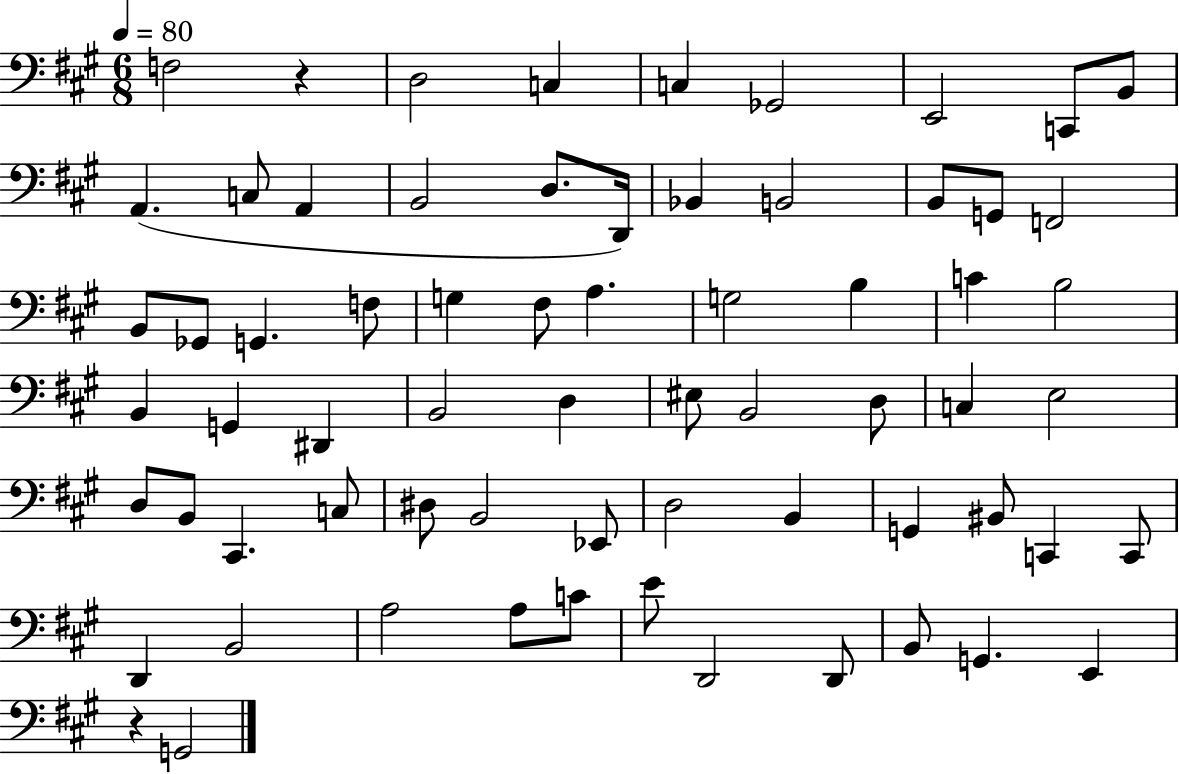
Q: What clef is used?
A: bass